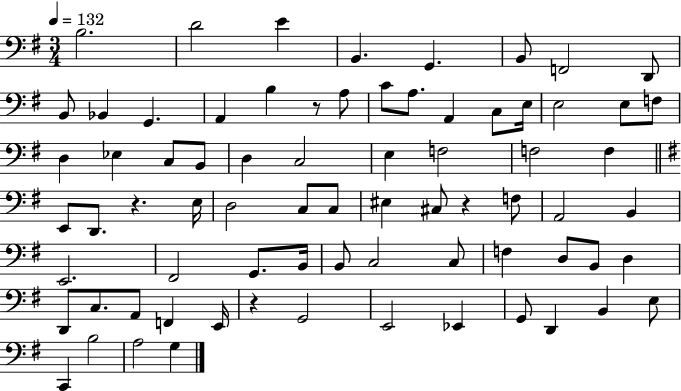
{
  \clef bass
  \numericTimeSignature
  \time 3/4
  \key g \major
  \tempo 4 = 132
  b2. | d'2 e'4 | b,4. g,4. | b,8 f,2 d,8 | \break b,8 bes,4 g,4. | a,4 b4 r8 a8 | c'8 a8. a,4 c8 e16 | e2 e8 f8 | \break d4 ees4 c8 b,8 | d4 c2 | e4 f2 | f2 f4 | \break \bar "||" \break \key e \minor e,8 d,8. r4. e16 | d2 c8 c8 | eis4 cis8 r4 f8 | a,2 b,4 | \break e,2. | fis,2 g,8. b,16 | b,8 c2 c8 | f4 d8 b,8 d4 | \break d,8 c8. a,8 f,4 e,16 | r4 g,2 | e,2 ees,4 | g,8 d,4 b,4 e8 | \break c,4 b2 | a2 g4 | \bar "|."
}